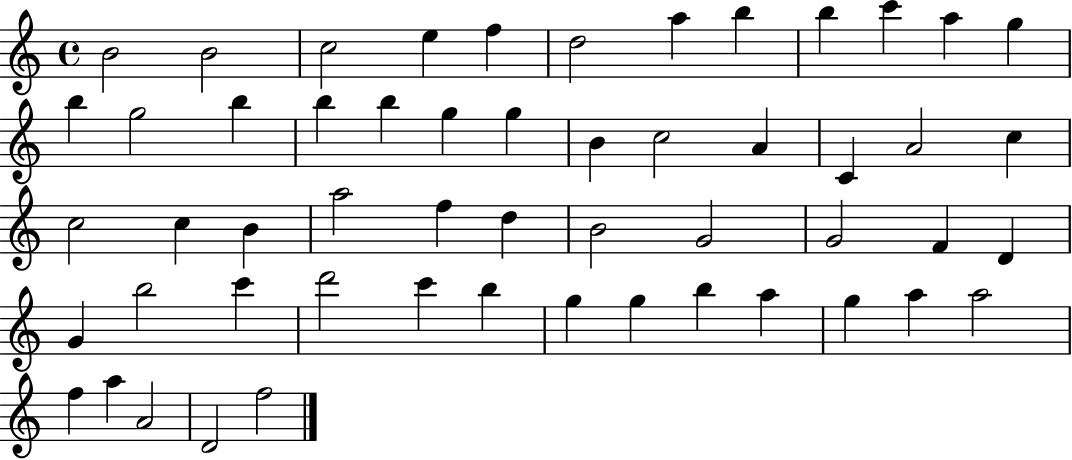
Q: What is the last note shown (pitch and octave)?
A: F5